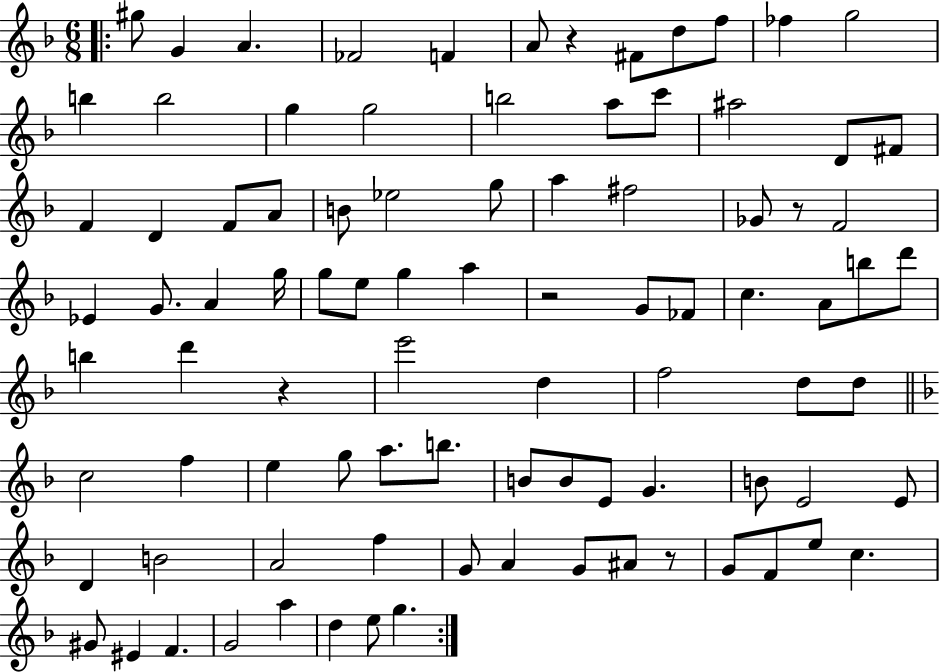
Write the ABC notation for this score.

X:1
T:
M:6/8
L:1/8
K:F
|: ^g =G2 A3 | _F4 =F2 | A z2 ^F d =f | _f2 g4 |
=b2 =b4 | g2 g4 | =b4 a c' | ^a4 D ^F |
F2 D2 F A | =B _e4 g | a2 ^f4 | _G z F4 |
_E2 G3/2 A2 g/2 | g e g2 a2 | z4 G _F | c3 A =b d' |
=b2 d'2 z2 | e'4 d2 | f4 d d ||
K:F
c4 f2 | e2 g a3/2 =b3/2 | =B =B E G3 | =B E4 E |
D2 =B4 | A4 f2 | G A2 G ^A z | G F e c3 |
^G ^E2 F3 | G4 a2 | d2 e g3 :|